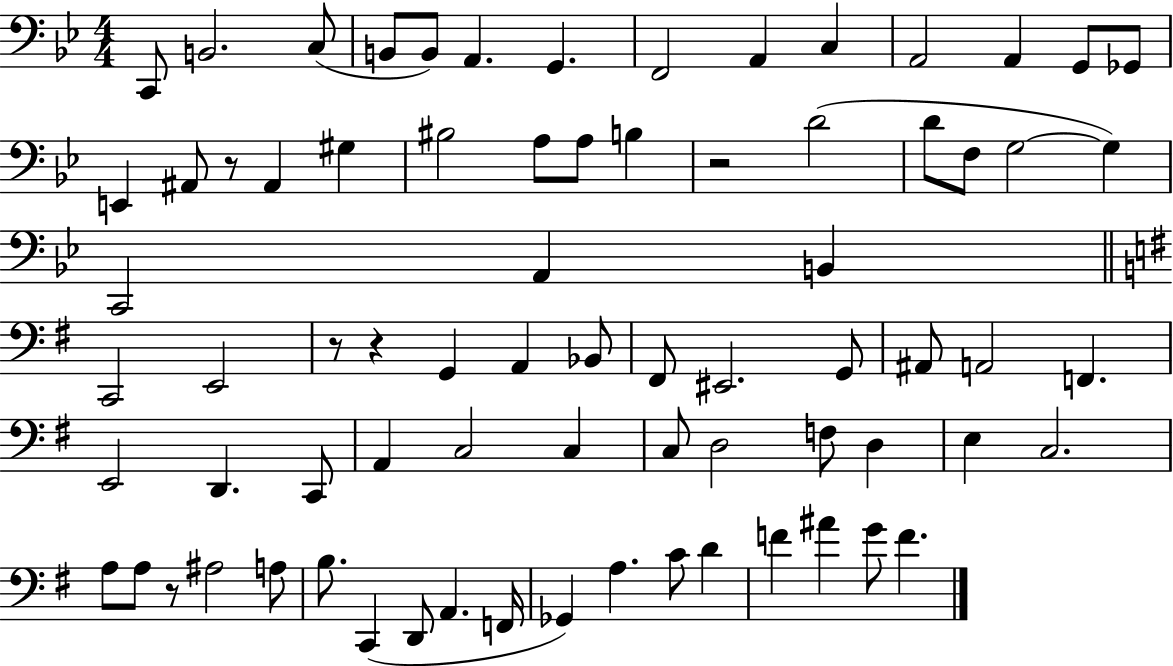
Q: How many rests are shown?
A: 5